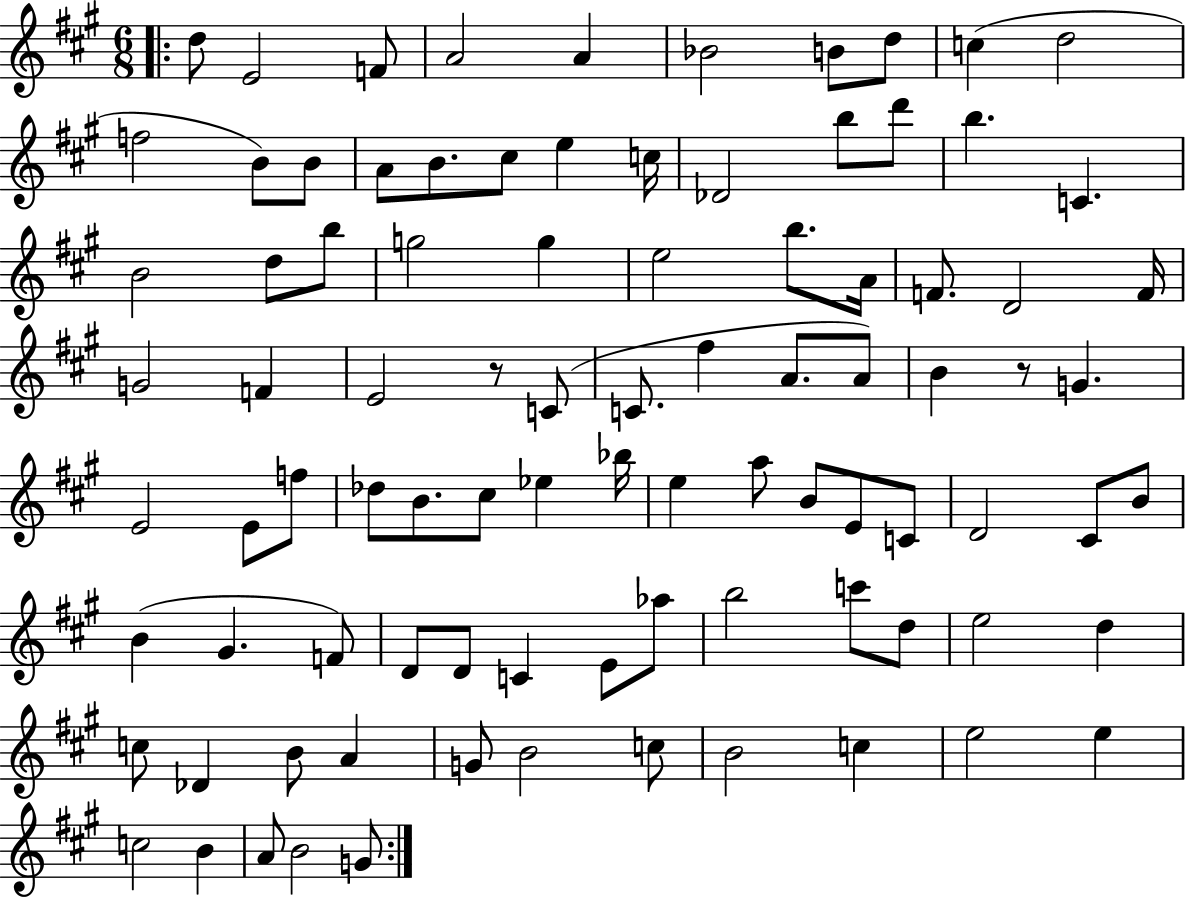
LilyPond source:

{
  \clef treble
  \numericTimeSignature
  \time 6/8
  \key a \major
  \repeat volta 2 { \bar ".|:" d''8 e'2 f'8 | a'2 a'4 | bes'2 b'8 d''8 | c''4( d''2 | \break f''2 b'8) b'8 | a'8 b'8. cis''8 e''4 c''16 | des'2 b''8 d'''8 | b''4. c'4. | \break b'2 d''8 b''8 | g''2 g''4 | e''2 b''8. a'16 | f'8. d'2 f'16 | \break g'2 f'4 | e'2 r8 c'8( | c'8. fis''4 a'8. a'8) | b'4 r8 g'4. | \break e'2 e'8 f''8 | des''8 b'8. cis''8 ees''4 bes''16 | e''4 a''8 b'8 e'8 c'8 | d'2 cis'8 b'8 | \break b'4( gis'4. f'8) | d'8 d'8 c'4 e'8 aes''8 | b''2 c'''8 d''8 | e''2 d''4 | \break c''8 des'4 b'8 a'4 | g'8 b'2 c''8 | b'2 c''4 | e''2 e''4 | \break c''2 b'4 | a'8 b'2 g'8 | }
}